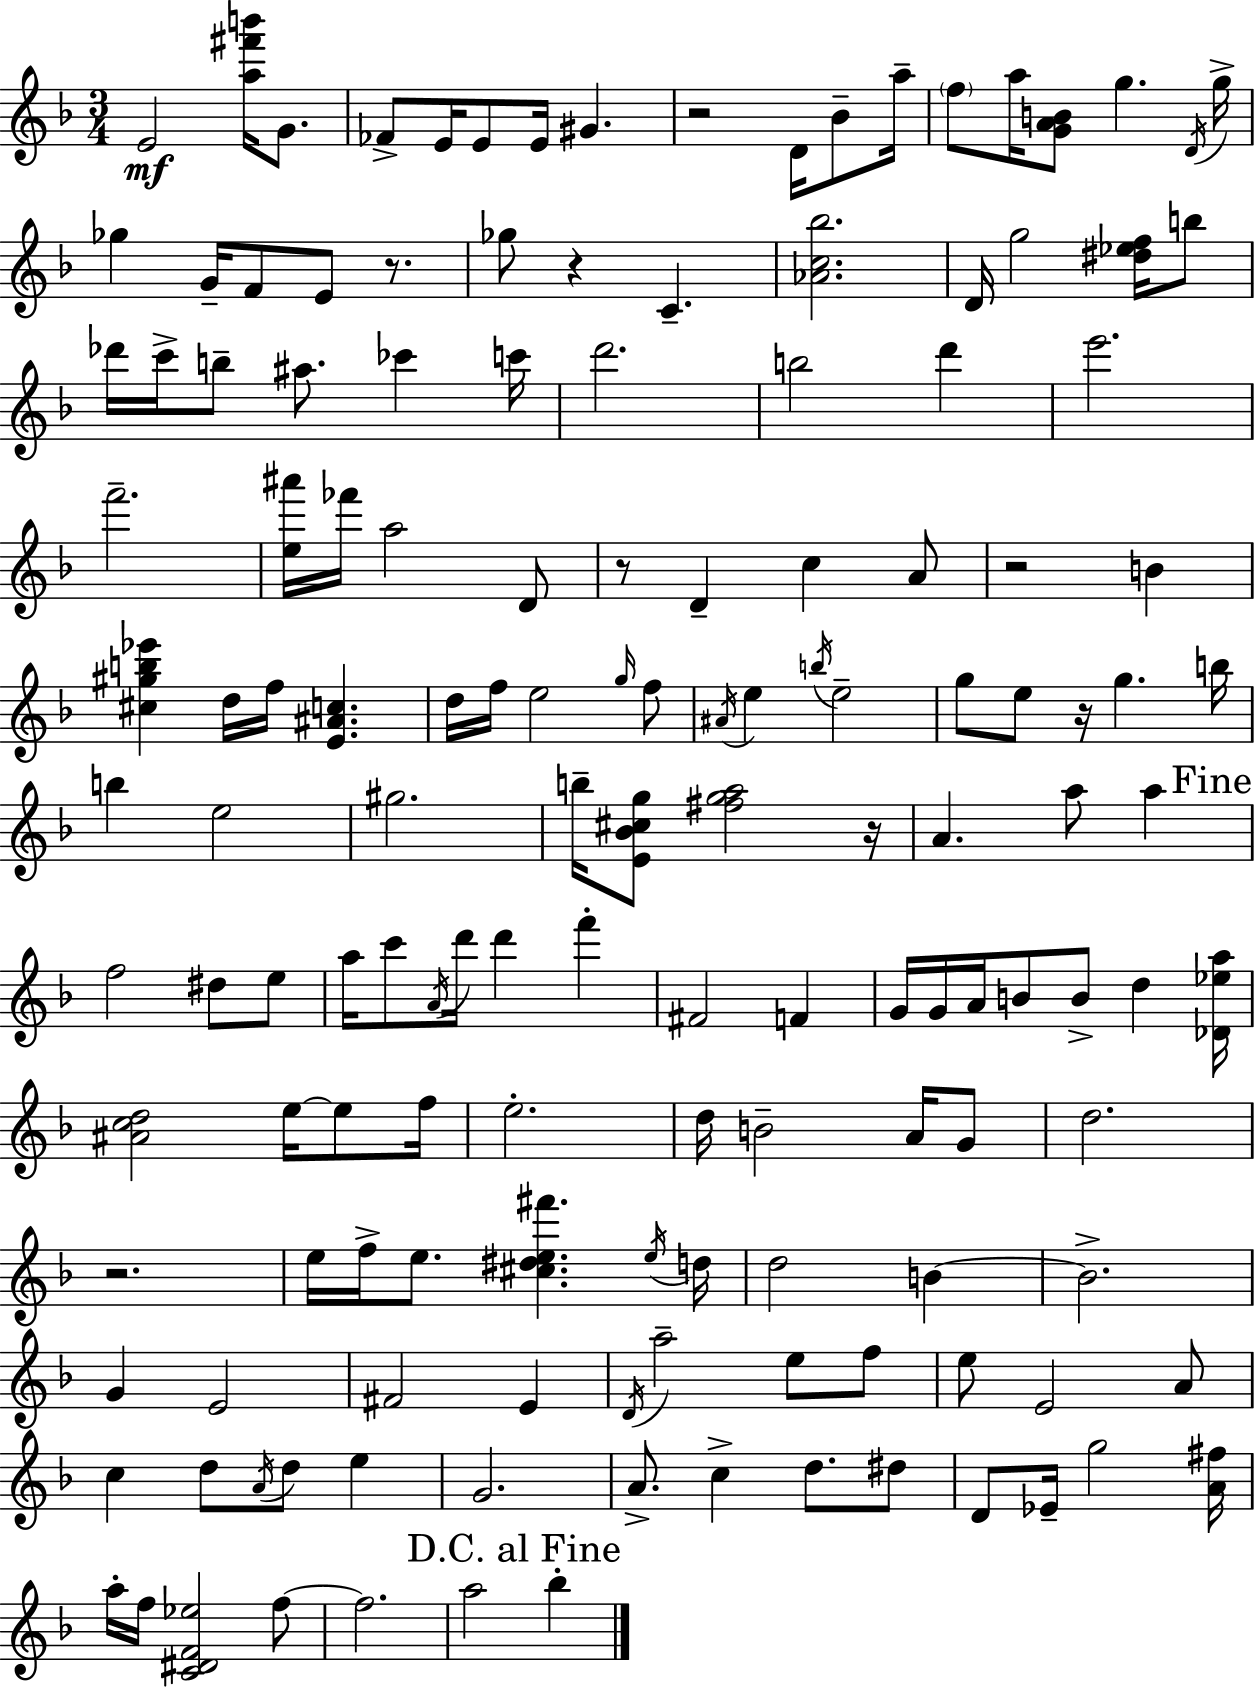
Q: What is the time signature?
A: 3/4